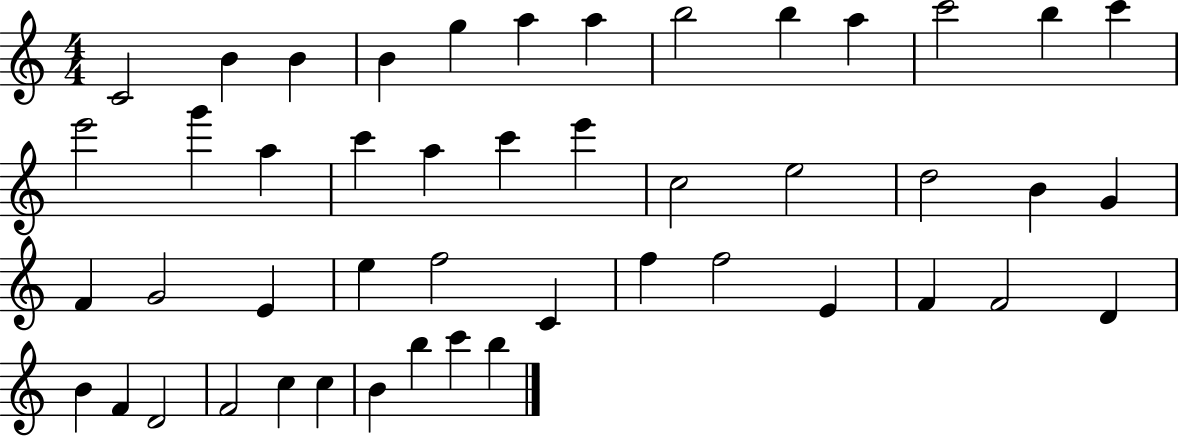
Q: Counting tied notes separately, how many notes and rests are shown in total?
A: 47